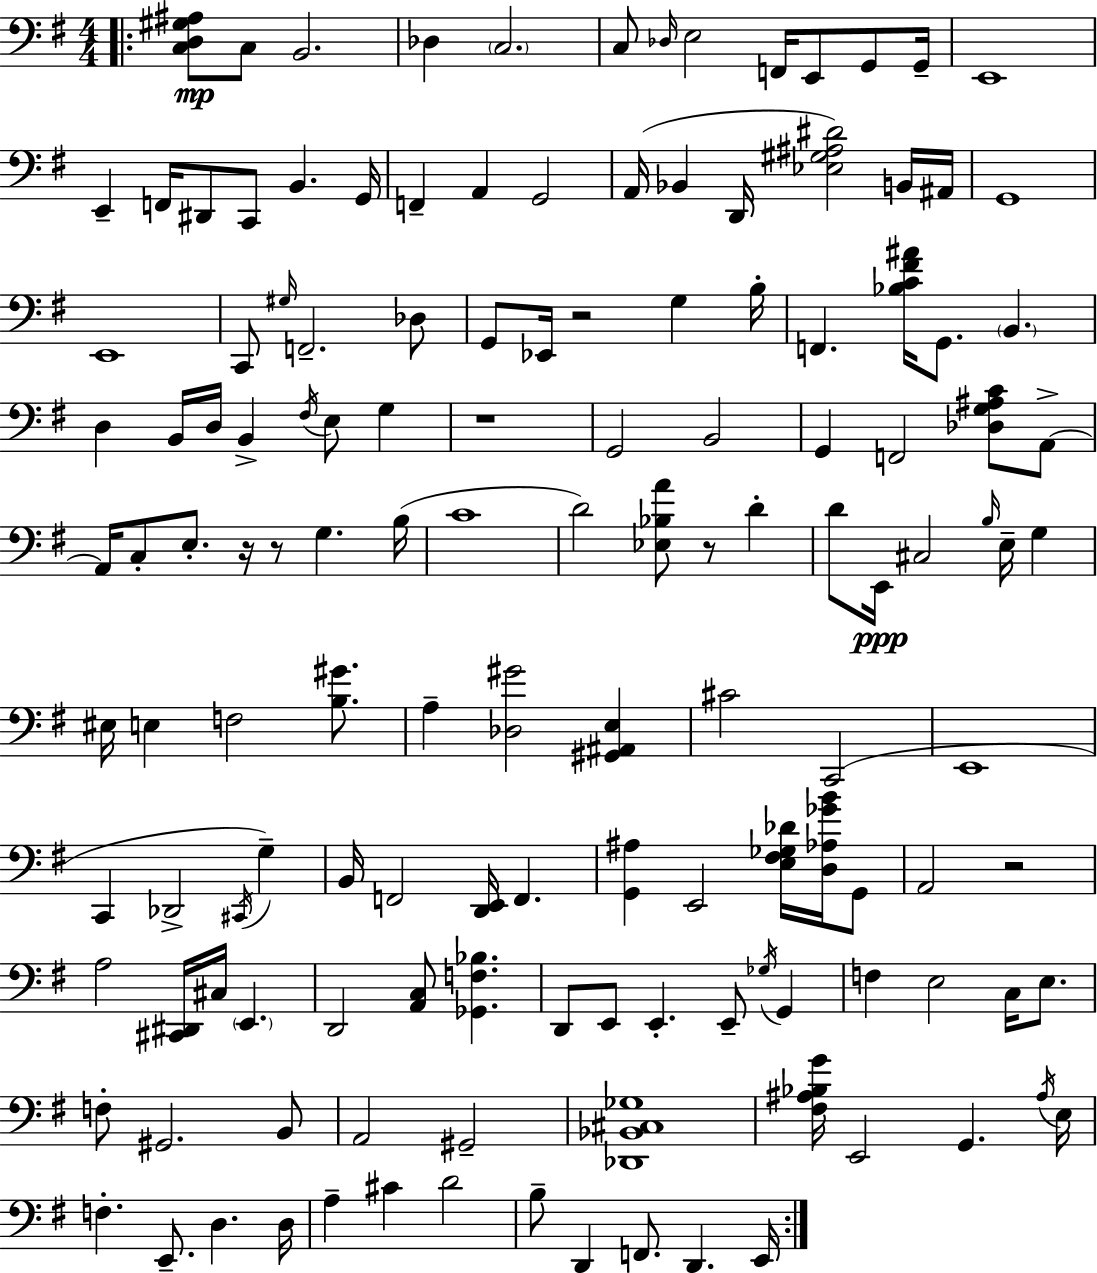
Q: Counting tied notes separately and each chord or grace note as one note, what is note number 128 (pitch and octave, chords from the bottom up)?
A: C#4